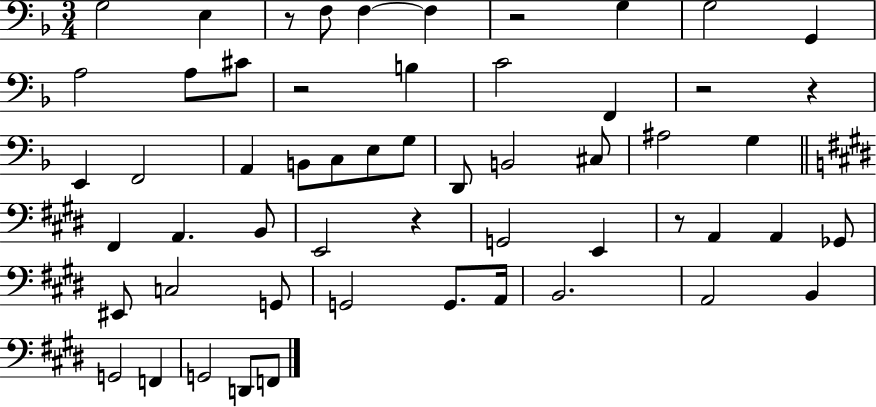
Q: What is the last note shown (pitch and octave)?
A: F2